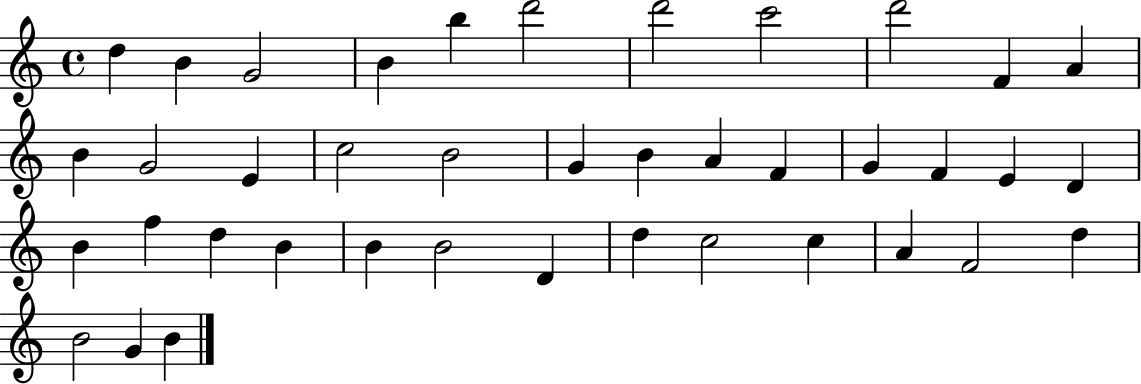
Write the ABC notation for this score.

X:1
T:
M:C
L:1/8
K:C
d2 B2 G4 | B2 b2 d'4 | d'4 c'4 | d'4 F2 A2 |
B2 G4 E2 | c4 B4 | G2 B2 A2 F2 | G2 F2 E2 D2 |
B2 f2 d2 B2 | B2 B4 D2 | d2 c4 c2 | A2 F4 d2 |
B4 G2 B2 |]